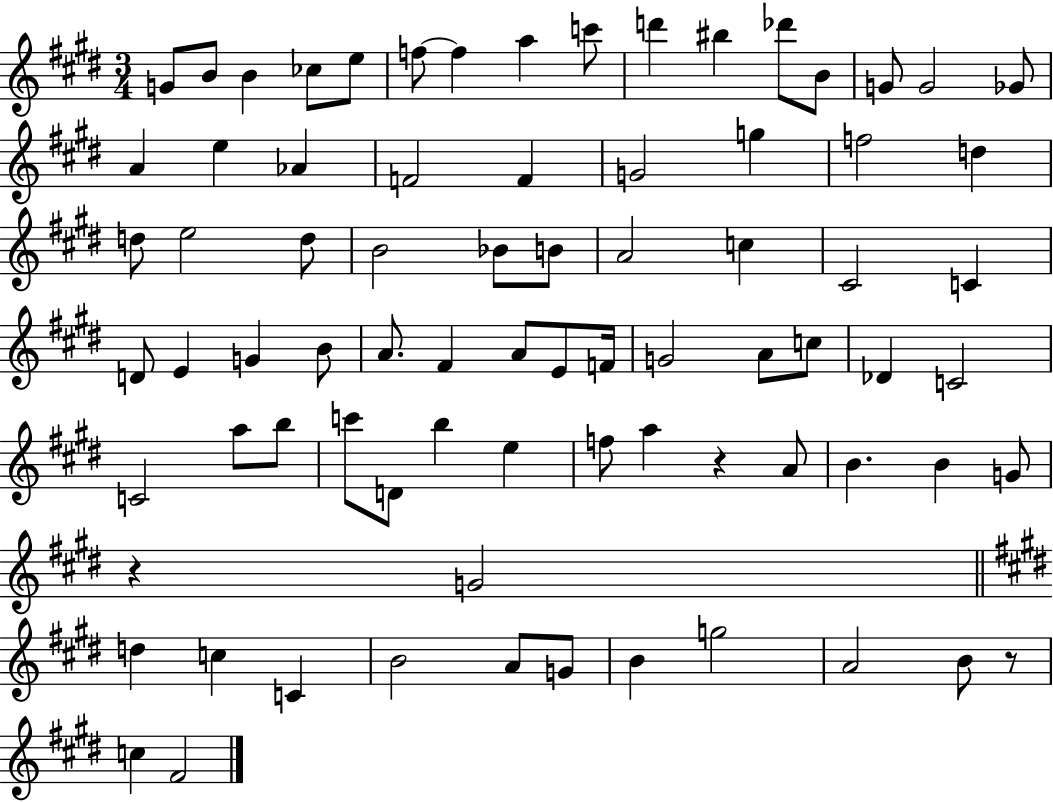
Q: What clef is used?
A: treble